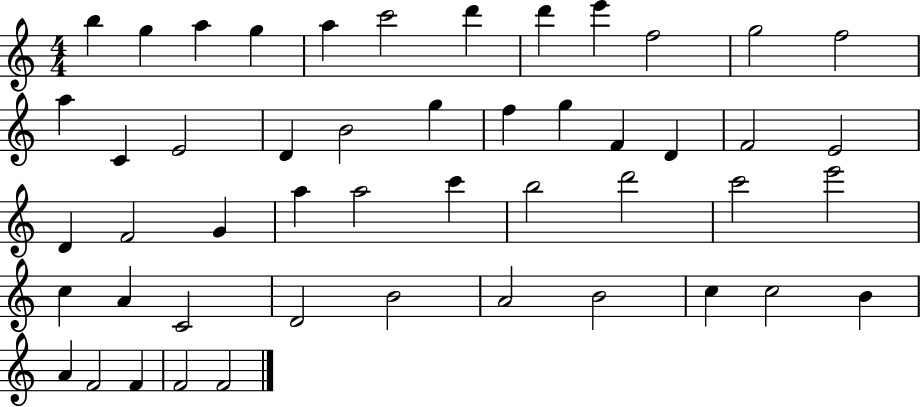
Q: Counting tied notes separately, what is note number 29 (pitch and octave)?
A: A5